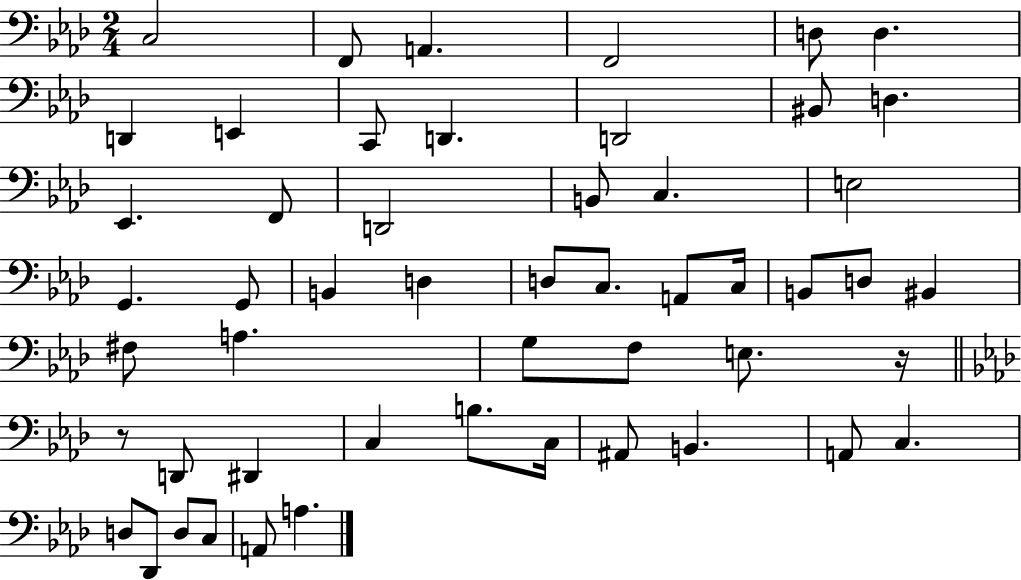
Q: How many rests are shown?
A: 2